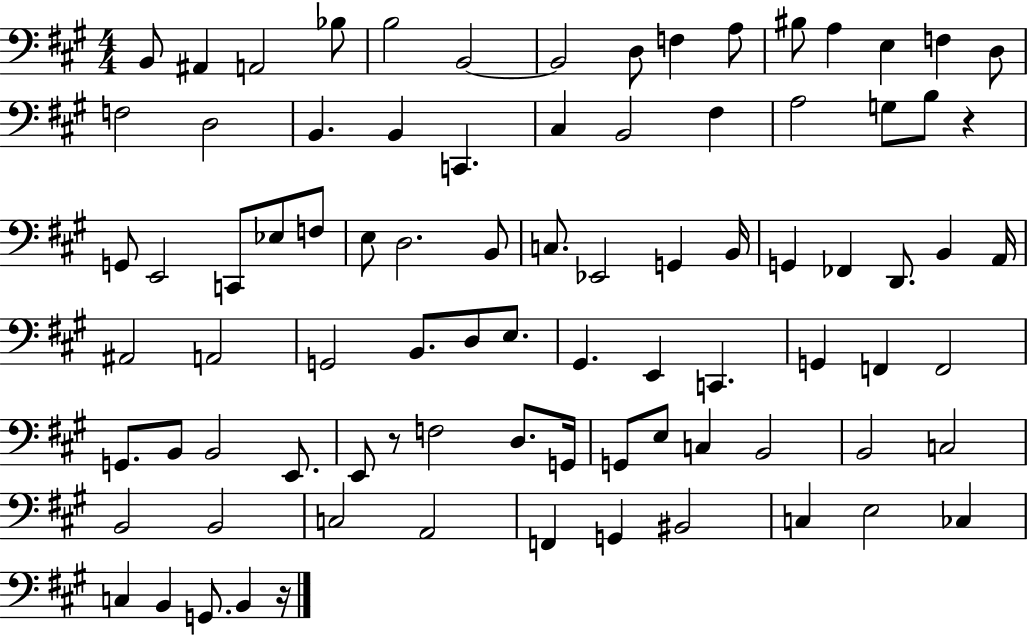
X:1
T:
M:4/4
L:1/8
K:A clef=bass
B,, ^A,,2 =A,,4 _B, | B,4 B,,4- | B,,4 D, =F,2 A, | ^B, A,2 E,2 =F,2 D, |
=F,4 D,4 | B,,3 B,,2 =C,,3 | C,2 B,,4 F,2 | A,4 =G, B, z2 |
=G,, E,,4 =C,, _E, =F, | E, D,6 B,, | =C,3/2 _E,,4 =G,,2 B,,/2 | =G,,2 _F,,2 D,,3/2 B,,2 A,,/2 |
^A,,4 =A,,4 | =G,,4 B,,3/2 D, E,3/2 | G,,3 E,,2 =C,,3 | =G,,2 =F,,2 =F,,4 |
=G,,3/2 B,, B,,4 E,,3/2 | E,, z =F,4 D,3/2 =G,,/2 | =G,, E, =C,2 B,,4 | B,,4 =C,4 |
B,,4 B,,4 | =C,4 A,,4 | =F,,2 =G,,2 ^B,,4 | =C,2 E,4 _C,2 |
=C,2 B,,2 =G,,3/2 B,,2 z/2 |]